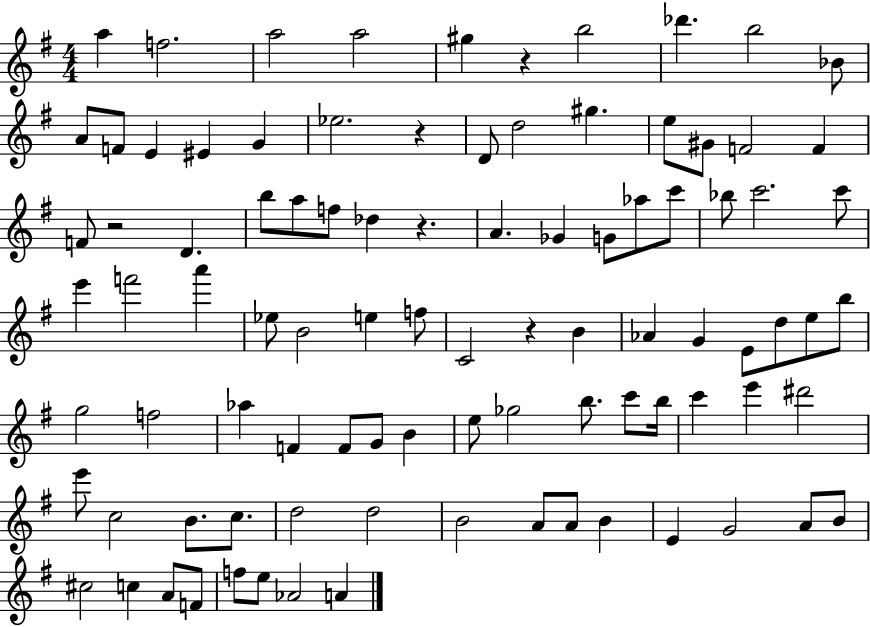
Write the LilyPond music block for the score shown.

{
  \clef treble
  \numericTimeSignature
  \time 4/4
  \key g \major
  a''4 f''2. | a''2 a''2 | gis''4 r4 b''2 | des'''4. b''2 bes'8 | \break a'8 f'8 e'4 eis'4 g'4 | ees''2. r4 | d'8 d''2 gis''4. | e''8 gis'8 f'2 f'4 | \break f'8 r2 d'4. | b''8 a''8 f''8 des''4 r4. | a'4. ges'4 g'8 aes''8 c'''8 | bes''8 c'''2. c'''8 | \break e'''4 f'''2 a'''4 | ees''8 b'2 e''4 f''8 | c'2 r4 b'4 | aes'4 g'4 e'8 d''8 e''8 b''8 | \break g''2 f''2 | aes''4 f'4 f'8 g'8 b'4 | e''8 ges''2 b''8. c'''8 b''16 | c'''4 e'''4 dis'''2 | \break e'''8 c''2 b'8. c''8. | d''2 d''2 | b'2 a'8 a'8 b'4 | e'4 g'2 a'8 b'8 | \break cis''2 c''4 a'8 f'8 | f''8 e''8 aes'2 a'4 | \bar "|."
}